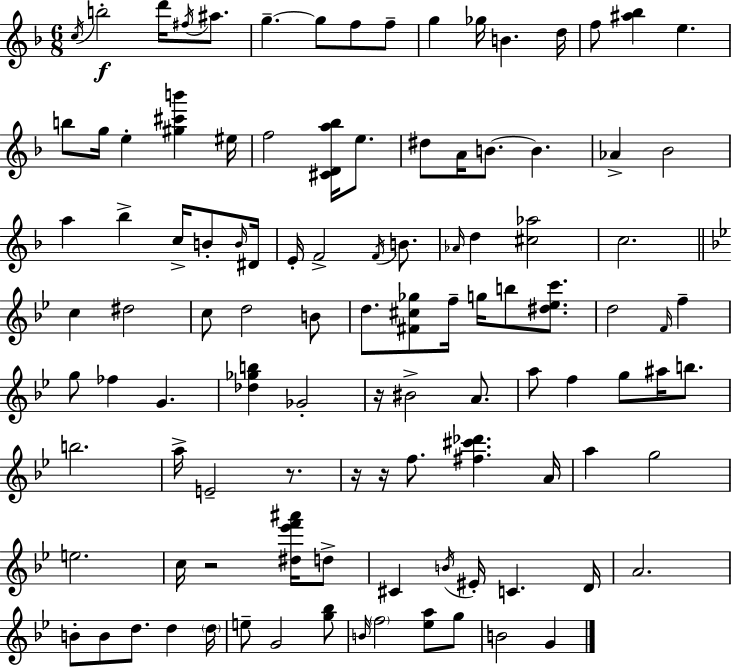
X:1
T:
M:6/8
L:1/8
K:F
{/c/2} !f!.=b4 d'/2 {/^f/2} ^a3/2 | !tenuto!g3- g f !tenuto!f | g2 _g/2 =B3 d/2 | f [^ab]2 e3 |
=b g/2 .e2 [^g^c'=b']2 ^e/2 | f4 [^CDab]/2 e3/2 | ^d A/2 =B3/2- =B3 | !accent!_A2 B4 |
a2 !accent!b2 !accent!c/2 .=B {=B/2} ^D/2 | .E/2 !accent!F4 {/F/2} =B3/2 | {_A/2} d2 [^c_a]4 | c6 ||
K:Gm
c2 ^d4 | c d4 =B | d3/2 [^F^c_g] !tenuto!=f/2 =g/2 =b [^de=c']3/2 | d4 {F/2} !tenuto!f2 |
g _f2 G3 | [_d_g=b]2 ._G4 | z/2 !accent!^B4 A3/2 | a f2 g ^a/2 =b3/2 |
=b6 | !accent!a/2 !tenuto!=E4 z3/2 | z/2 z/2 f3/2 [^f^c'_d']3 A/2 | a2 g4 |
=e6 | c/2 z4 [^de'f'^a']/2 !accent!=d | ^C2 {/=B/2} .^E/2 =C3 D/2 | A6 |
.=B =B d3/2 d2 d/2 | !tenuto!=e G4 [gb] | {=B/2} f4 [ea] g | =B4 G2 |]